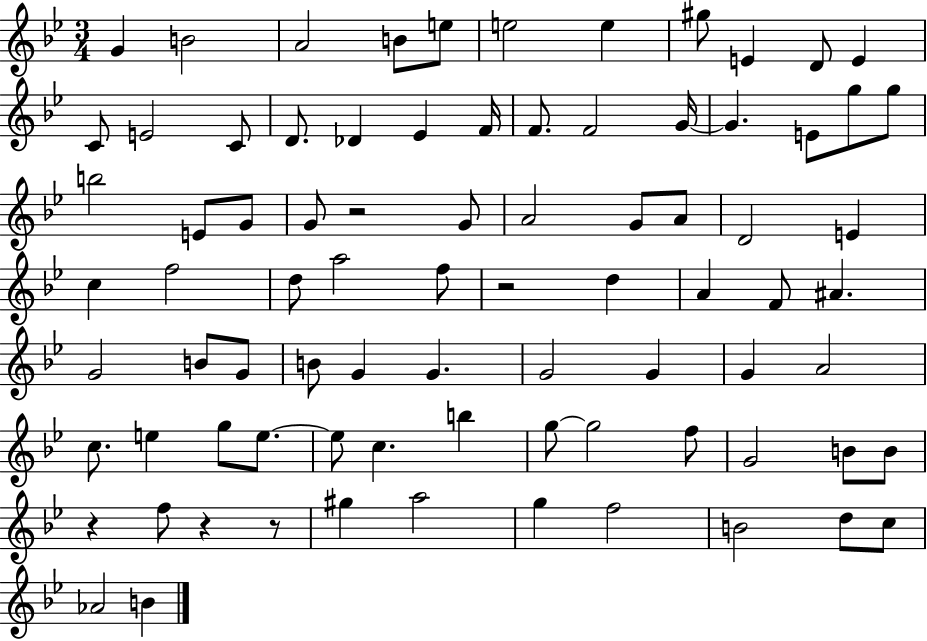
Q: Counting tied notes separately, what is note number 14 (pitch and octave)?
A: C4